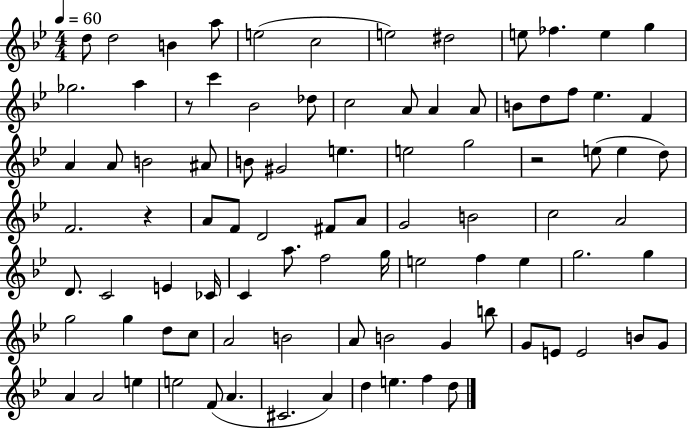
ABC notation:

X:1
T:
M:4/4
L:1/8
Q:1/4=60
K:Bb
d d4 =B2 a | (=e4 c4 | =e4) ^d4 | =e _f3 =e2 g2 |
_g6 a2 | z c'2 B4 _d | c4 A A2 A | =B d f e3 F2 |
A2 A =B4 ^A | =B ^G4 =e3 | =e4 g4 | z4 (=e =e2 d) |
F6 z2 | A F D4 ^F A | G4 =B4 | c4 A4 |
D3/2 C4 =E2 _C/2 | C2 a3/2 f4 g/2 | =e4 f2 =e2 | g6 g2 |
g4 g2 d c | A4 =B4 | A =B4 G2 =b | G =E =E4 =B G |
A2 A4 =e2 | =e4 (F A3 | ^C6 A2) | d2 =e3 f2 d |]